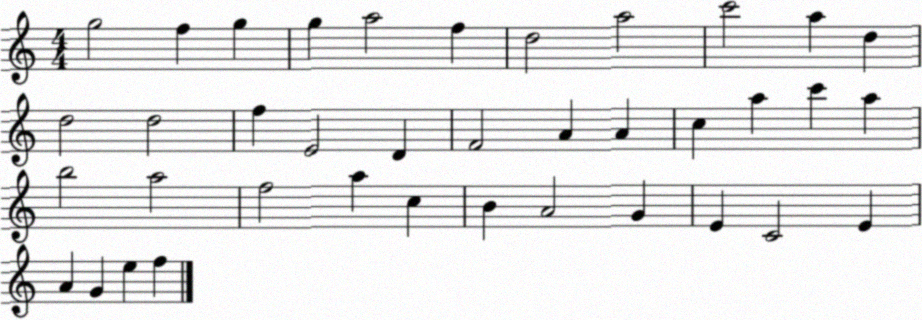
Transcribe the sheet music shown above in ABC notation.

X:1
T:
M:4/4
L:1/8
K:C
g4 f2 g2 | g2 a4 f2 | d4 a4 | c'4 a2 d2 |
d4 d4 | f2 E4 D2 | F4 A2 A2 | c2 a2 c'2 a2 |
b4 a4 | f4 a2 c2 | B2 A4 G2 | E2 C4 E2 |
A2 G2 e2 f2 |]